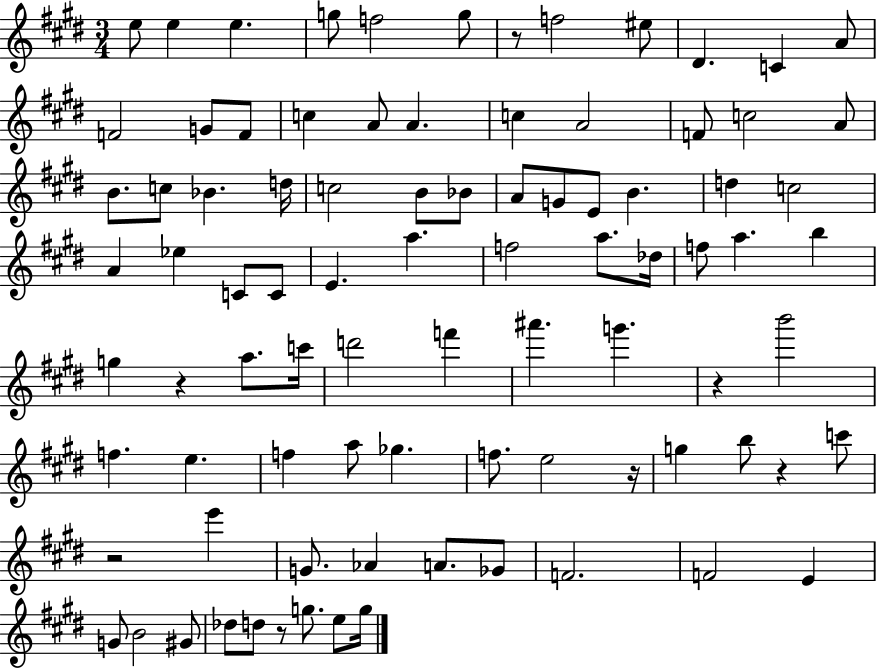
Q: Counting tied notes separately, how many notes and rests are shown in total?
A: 88